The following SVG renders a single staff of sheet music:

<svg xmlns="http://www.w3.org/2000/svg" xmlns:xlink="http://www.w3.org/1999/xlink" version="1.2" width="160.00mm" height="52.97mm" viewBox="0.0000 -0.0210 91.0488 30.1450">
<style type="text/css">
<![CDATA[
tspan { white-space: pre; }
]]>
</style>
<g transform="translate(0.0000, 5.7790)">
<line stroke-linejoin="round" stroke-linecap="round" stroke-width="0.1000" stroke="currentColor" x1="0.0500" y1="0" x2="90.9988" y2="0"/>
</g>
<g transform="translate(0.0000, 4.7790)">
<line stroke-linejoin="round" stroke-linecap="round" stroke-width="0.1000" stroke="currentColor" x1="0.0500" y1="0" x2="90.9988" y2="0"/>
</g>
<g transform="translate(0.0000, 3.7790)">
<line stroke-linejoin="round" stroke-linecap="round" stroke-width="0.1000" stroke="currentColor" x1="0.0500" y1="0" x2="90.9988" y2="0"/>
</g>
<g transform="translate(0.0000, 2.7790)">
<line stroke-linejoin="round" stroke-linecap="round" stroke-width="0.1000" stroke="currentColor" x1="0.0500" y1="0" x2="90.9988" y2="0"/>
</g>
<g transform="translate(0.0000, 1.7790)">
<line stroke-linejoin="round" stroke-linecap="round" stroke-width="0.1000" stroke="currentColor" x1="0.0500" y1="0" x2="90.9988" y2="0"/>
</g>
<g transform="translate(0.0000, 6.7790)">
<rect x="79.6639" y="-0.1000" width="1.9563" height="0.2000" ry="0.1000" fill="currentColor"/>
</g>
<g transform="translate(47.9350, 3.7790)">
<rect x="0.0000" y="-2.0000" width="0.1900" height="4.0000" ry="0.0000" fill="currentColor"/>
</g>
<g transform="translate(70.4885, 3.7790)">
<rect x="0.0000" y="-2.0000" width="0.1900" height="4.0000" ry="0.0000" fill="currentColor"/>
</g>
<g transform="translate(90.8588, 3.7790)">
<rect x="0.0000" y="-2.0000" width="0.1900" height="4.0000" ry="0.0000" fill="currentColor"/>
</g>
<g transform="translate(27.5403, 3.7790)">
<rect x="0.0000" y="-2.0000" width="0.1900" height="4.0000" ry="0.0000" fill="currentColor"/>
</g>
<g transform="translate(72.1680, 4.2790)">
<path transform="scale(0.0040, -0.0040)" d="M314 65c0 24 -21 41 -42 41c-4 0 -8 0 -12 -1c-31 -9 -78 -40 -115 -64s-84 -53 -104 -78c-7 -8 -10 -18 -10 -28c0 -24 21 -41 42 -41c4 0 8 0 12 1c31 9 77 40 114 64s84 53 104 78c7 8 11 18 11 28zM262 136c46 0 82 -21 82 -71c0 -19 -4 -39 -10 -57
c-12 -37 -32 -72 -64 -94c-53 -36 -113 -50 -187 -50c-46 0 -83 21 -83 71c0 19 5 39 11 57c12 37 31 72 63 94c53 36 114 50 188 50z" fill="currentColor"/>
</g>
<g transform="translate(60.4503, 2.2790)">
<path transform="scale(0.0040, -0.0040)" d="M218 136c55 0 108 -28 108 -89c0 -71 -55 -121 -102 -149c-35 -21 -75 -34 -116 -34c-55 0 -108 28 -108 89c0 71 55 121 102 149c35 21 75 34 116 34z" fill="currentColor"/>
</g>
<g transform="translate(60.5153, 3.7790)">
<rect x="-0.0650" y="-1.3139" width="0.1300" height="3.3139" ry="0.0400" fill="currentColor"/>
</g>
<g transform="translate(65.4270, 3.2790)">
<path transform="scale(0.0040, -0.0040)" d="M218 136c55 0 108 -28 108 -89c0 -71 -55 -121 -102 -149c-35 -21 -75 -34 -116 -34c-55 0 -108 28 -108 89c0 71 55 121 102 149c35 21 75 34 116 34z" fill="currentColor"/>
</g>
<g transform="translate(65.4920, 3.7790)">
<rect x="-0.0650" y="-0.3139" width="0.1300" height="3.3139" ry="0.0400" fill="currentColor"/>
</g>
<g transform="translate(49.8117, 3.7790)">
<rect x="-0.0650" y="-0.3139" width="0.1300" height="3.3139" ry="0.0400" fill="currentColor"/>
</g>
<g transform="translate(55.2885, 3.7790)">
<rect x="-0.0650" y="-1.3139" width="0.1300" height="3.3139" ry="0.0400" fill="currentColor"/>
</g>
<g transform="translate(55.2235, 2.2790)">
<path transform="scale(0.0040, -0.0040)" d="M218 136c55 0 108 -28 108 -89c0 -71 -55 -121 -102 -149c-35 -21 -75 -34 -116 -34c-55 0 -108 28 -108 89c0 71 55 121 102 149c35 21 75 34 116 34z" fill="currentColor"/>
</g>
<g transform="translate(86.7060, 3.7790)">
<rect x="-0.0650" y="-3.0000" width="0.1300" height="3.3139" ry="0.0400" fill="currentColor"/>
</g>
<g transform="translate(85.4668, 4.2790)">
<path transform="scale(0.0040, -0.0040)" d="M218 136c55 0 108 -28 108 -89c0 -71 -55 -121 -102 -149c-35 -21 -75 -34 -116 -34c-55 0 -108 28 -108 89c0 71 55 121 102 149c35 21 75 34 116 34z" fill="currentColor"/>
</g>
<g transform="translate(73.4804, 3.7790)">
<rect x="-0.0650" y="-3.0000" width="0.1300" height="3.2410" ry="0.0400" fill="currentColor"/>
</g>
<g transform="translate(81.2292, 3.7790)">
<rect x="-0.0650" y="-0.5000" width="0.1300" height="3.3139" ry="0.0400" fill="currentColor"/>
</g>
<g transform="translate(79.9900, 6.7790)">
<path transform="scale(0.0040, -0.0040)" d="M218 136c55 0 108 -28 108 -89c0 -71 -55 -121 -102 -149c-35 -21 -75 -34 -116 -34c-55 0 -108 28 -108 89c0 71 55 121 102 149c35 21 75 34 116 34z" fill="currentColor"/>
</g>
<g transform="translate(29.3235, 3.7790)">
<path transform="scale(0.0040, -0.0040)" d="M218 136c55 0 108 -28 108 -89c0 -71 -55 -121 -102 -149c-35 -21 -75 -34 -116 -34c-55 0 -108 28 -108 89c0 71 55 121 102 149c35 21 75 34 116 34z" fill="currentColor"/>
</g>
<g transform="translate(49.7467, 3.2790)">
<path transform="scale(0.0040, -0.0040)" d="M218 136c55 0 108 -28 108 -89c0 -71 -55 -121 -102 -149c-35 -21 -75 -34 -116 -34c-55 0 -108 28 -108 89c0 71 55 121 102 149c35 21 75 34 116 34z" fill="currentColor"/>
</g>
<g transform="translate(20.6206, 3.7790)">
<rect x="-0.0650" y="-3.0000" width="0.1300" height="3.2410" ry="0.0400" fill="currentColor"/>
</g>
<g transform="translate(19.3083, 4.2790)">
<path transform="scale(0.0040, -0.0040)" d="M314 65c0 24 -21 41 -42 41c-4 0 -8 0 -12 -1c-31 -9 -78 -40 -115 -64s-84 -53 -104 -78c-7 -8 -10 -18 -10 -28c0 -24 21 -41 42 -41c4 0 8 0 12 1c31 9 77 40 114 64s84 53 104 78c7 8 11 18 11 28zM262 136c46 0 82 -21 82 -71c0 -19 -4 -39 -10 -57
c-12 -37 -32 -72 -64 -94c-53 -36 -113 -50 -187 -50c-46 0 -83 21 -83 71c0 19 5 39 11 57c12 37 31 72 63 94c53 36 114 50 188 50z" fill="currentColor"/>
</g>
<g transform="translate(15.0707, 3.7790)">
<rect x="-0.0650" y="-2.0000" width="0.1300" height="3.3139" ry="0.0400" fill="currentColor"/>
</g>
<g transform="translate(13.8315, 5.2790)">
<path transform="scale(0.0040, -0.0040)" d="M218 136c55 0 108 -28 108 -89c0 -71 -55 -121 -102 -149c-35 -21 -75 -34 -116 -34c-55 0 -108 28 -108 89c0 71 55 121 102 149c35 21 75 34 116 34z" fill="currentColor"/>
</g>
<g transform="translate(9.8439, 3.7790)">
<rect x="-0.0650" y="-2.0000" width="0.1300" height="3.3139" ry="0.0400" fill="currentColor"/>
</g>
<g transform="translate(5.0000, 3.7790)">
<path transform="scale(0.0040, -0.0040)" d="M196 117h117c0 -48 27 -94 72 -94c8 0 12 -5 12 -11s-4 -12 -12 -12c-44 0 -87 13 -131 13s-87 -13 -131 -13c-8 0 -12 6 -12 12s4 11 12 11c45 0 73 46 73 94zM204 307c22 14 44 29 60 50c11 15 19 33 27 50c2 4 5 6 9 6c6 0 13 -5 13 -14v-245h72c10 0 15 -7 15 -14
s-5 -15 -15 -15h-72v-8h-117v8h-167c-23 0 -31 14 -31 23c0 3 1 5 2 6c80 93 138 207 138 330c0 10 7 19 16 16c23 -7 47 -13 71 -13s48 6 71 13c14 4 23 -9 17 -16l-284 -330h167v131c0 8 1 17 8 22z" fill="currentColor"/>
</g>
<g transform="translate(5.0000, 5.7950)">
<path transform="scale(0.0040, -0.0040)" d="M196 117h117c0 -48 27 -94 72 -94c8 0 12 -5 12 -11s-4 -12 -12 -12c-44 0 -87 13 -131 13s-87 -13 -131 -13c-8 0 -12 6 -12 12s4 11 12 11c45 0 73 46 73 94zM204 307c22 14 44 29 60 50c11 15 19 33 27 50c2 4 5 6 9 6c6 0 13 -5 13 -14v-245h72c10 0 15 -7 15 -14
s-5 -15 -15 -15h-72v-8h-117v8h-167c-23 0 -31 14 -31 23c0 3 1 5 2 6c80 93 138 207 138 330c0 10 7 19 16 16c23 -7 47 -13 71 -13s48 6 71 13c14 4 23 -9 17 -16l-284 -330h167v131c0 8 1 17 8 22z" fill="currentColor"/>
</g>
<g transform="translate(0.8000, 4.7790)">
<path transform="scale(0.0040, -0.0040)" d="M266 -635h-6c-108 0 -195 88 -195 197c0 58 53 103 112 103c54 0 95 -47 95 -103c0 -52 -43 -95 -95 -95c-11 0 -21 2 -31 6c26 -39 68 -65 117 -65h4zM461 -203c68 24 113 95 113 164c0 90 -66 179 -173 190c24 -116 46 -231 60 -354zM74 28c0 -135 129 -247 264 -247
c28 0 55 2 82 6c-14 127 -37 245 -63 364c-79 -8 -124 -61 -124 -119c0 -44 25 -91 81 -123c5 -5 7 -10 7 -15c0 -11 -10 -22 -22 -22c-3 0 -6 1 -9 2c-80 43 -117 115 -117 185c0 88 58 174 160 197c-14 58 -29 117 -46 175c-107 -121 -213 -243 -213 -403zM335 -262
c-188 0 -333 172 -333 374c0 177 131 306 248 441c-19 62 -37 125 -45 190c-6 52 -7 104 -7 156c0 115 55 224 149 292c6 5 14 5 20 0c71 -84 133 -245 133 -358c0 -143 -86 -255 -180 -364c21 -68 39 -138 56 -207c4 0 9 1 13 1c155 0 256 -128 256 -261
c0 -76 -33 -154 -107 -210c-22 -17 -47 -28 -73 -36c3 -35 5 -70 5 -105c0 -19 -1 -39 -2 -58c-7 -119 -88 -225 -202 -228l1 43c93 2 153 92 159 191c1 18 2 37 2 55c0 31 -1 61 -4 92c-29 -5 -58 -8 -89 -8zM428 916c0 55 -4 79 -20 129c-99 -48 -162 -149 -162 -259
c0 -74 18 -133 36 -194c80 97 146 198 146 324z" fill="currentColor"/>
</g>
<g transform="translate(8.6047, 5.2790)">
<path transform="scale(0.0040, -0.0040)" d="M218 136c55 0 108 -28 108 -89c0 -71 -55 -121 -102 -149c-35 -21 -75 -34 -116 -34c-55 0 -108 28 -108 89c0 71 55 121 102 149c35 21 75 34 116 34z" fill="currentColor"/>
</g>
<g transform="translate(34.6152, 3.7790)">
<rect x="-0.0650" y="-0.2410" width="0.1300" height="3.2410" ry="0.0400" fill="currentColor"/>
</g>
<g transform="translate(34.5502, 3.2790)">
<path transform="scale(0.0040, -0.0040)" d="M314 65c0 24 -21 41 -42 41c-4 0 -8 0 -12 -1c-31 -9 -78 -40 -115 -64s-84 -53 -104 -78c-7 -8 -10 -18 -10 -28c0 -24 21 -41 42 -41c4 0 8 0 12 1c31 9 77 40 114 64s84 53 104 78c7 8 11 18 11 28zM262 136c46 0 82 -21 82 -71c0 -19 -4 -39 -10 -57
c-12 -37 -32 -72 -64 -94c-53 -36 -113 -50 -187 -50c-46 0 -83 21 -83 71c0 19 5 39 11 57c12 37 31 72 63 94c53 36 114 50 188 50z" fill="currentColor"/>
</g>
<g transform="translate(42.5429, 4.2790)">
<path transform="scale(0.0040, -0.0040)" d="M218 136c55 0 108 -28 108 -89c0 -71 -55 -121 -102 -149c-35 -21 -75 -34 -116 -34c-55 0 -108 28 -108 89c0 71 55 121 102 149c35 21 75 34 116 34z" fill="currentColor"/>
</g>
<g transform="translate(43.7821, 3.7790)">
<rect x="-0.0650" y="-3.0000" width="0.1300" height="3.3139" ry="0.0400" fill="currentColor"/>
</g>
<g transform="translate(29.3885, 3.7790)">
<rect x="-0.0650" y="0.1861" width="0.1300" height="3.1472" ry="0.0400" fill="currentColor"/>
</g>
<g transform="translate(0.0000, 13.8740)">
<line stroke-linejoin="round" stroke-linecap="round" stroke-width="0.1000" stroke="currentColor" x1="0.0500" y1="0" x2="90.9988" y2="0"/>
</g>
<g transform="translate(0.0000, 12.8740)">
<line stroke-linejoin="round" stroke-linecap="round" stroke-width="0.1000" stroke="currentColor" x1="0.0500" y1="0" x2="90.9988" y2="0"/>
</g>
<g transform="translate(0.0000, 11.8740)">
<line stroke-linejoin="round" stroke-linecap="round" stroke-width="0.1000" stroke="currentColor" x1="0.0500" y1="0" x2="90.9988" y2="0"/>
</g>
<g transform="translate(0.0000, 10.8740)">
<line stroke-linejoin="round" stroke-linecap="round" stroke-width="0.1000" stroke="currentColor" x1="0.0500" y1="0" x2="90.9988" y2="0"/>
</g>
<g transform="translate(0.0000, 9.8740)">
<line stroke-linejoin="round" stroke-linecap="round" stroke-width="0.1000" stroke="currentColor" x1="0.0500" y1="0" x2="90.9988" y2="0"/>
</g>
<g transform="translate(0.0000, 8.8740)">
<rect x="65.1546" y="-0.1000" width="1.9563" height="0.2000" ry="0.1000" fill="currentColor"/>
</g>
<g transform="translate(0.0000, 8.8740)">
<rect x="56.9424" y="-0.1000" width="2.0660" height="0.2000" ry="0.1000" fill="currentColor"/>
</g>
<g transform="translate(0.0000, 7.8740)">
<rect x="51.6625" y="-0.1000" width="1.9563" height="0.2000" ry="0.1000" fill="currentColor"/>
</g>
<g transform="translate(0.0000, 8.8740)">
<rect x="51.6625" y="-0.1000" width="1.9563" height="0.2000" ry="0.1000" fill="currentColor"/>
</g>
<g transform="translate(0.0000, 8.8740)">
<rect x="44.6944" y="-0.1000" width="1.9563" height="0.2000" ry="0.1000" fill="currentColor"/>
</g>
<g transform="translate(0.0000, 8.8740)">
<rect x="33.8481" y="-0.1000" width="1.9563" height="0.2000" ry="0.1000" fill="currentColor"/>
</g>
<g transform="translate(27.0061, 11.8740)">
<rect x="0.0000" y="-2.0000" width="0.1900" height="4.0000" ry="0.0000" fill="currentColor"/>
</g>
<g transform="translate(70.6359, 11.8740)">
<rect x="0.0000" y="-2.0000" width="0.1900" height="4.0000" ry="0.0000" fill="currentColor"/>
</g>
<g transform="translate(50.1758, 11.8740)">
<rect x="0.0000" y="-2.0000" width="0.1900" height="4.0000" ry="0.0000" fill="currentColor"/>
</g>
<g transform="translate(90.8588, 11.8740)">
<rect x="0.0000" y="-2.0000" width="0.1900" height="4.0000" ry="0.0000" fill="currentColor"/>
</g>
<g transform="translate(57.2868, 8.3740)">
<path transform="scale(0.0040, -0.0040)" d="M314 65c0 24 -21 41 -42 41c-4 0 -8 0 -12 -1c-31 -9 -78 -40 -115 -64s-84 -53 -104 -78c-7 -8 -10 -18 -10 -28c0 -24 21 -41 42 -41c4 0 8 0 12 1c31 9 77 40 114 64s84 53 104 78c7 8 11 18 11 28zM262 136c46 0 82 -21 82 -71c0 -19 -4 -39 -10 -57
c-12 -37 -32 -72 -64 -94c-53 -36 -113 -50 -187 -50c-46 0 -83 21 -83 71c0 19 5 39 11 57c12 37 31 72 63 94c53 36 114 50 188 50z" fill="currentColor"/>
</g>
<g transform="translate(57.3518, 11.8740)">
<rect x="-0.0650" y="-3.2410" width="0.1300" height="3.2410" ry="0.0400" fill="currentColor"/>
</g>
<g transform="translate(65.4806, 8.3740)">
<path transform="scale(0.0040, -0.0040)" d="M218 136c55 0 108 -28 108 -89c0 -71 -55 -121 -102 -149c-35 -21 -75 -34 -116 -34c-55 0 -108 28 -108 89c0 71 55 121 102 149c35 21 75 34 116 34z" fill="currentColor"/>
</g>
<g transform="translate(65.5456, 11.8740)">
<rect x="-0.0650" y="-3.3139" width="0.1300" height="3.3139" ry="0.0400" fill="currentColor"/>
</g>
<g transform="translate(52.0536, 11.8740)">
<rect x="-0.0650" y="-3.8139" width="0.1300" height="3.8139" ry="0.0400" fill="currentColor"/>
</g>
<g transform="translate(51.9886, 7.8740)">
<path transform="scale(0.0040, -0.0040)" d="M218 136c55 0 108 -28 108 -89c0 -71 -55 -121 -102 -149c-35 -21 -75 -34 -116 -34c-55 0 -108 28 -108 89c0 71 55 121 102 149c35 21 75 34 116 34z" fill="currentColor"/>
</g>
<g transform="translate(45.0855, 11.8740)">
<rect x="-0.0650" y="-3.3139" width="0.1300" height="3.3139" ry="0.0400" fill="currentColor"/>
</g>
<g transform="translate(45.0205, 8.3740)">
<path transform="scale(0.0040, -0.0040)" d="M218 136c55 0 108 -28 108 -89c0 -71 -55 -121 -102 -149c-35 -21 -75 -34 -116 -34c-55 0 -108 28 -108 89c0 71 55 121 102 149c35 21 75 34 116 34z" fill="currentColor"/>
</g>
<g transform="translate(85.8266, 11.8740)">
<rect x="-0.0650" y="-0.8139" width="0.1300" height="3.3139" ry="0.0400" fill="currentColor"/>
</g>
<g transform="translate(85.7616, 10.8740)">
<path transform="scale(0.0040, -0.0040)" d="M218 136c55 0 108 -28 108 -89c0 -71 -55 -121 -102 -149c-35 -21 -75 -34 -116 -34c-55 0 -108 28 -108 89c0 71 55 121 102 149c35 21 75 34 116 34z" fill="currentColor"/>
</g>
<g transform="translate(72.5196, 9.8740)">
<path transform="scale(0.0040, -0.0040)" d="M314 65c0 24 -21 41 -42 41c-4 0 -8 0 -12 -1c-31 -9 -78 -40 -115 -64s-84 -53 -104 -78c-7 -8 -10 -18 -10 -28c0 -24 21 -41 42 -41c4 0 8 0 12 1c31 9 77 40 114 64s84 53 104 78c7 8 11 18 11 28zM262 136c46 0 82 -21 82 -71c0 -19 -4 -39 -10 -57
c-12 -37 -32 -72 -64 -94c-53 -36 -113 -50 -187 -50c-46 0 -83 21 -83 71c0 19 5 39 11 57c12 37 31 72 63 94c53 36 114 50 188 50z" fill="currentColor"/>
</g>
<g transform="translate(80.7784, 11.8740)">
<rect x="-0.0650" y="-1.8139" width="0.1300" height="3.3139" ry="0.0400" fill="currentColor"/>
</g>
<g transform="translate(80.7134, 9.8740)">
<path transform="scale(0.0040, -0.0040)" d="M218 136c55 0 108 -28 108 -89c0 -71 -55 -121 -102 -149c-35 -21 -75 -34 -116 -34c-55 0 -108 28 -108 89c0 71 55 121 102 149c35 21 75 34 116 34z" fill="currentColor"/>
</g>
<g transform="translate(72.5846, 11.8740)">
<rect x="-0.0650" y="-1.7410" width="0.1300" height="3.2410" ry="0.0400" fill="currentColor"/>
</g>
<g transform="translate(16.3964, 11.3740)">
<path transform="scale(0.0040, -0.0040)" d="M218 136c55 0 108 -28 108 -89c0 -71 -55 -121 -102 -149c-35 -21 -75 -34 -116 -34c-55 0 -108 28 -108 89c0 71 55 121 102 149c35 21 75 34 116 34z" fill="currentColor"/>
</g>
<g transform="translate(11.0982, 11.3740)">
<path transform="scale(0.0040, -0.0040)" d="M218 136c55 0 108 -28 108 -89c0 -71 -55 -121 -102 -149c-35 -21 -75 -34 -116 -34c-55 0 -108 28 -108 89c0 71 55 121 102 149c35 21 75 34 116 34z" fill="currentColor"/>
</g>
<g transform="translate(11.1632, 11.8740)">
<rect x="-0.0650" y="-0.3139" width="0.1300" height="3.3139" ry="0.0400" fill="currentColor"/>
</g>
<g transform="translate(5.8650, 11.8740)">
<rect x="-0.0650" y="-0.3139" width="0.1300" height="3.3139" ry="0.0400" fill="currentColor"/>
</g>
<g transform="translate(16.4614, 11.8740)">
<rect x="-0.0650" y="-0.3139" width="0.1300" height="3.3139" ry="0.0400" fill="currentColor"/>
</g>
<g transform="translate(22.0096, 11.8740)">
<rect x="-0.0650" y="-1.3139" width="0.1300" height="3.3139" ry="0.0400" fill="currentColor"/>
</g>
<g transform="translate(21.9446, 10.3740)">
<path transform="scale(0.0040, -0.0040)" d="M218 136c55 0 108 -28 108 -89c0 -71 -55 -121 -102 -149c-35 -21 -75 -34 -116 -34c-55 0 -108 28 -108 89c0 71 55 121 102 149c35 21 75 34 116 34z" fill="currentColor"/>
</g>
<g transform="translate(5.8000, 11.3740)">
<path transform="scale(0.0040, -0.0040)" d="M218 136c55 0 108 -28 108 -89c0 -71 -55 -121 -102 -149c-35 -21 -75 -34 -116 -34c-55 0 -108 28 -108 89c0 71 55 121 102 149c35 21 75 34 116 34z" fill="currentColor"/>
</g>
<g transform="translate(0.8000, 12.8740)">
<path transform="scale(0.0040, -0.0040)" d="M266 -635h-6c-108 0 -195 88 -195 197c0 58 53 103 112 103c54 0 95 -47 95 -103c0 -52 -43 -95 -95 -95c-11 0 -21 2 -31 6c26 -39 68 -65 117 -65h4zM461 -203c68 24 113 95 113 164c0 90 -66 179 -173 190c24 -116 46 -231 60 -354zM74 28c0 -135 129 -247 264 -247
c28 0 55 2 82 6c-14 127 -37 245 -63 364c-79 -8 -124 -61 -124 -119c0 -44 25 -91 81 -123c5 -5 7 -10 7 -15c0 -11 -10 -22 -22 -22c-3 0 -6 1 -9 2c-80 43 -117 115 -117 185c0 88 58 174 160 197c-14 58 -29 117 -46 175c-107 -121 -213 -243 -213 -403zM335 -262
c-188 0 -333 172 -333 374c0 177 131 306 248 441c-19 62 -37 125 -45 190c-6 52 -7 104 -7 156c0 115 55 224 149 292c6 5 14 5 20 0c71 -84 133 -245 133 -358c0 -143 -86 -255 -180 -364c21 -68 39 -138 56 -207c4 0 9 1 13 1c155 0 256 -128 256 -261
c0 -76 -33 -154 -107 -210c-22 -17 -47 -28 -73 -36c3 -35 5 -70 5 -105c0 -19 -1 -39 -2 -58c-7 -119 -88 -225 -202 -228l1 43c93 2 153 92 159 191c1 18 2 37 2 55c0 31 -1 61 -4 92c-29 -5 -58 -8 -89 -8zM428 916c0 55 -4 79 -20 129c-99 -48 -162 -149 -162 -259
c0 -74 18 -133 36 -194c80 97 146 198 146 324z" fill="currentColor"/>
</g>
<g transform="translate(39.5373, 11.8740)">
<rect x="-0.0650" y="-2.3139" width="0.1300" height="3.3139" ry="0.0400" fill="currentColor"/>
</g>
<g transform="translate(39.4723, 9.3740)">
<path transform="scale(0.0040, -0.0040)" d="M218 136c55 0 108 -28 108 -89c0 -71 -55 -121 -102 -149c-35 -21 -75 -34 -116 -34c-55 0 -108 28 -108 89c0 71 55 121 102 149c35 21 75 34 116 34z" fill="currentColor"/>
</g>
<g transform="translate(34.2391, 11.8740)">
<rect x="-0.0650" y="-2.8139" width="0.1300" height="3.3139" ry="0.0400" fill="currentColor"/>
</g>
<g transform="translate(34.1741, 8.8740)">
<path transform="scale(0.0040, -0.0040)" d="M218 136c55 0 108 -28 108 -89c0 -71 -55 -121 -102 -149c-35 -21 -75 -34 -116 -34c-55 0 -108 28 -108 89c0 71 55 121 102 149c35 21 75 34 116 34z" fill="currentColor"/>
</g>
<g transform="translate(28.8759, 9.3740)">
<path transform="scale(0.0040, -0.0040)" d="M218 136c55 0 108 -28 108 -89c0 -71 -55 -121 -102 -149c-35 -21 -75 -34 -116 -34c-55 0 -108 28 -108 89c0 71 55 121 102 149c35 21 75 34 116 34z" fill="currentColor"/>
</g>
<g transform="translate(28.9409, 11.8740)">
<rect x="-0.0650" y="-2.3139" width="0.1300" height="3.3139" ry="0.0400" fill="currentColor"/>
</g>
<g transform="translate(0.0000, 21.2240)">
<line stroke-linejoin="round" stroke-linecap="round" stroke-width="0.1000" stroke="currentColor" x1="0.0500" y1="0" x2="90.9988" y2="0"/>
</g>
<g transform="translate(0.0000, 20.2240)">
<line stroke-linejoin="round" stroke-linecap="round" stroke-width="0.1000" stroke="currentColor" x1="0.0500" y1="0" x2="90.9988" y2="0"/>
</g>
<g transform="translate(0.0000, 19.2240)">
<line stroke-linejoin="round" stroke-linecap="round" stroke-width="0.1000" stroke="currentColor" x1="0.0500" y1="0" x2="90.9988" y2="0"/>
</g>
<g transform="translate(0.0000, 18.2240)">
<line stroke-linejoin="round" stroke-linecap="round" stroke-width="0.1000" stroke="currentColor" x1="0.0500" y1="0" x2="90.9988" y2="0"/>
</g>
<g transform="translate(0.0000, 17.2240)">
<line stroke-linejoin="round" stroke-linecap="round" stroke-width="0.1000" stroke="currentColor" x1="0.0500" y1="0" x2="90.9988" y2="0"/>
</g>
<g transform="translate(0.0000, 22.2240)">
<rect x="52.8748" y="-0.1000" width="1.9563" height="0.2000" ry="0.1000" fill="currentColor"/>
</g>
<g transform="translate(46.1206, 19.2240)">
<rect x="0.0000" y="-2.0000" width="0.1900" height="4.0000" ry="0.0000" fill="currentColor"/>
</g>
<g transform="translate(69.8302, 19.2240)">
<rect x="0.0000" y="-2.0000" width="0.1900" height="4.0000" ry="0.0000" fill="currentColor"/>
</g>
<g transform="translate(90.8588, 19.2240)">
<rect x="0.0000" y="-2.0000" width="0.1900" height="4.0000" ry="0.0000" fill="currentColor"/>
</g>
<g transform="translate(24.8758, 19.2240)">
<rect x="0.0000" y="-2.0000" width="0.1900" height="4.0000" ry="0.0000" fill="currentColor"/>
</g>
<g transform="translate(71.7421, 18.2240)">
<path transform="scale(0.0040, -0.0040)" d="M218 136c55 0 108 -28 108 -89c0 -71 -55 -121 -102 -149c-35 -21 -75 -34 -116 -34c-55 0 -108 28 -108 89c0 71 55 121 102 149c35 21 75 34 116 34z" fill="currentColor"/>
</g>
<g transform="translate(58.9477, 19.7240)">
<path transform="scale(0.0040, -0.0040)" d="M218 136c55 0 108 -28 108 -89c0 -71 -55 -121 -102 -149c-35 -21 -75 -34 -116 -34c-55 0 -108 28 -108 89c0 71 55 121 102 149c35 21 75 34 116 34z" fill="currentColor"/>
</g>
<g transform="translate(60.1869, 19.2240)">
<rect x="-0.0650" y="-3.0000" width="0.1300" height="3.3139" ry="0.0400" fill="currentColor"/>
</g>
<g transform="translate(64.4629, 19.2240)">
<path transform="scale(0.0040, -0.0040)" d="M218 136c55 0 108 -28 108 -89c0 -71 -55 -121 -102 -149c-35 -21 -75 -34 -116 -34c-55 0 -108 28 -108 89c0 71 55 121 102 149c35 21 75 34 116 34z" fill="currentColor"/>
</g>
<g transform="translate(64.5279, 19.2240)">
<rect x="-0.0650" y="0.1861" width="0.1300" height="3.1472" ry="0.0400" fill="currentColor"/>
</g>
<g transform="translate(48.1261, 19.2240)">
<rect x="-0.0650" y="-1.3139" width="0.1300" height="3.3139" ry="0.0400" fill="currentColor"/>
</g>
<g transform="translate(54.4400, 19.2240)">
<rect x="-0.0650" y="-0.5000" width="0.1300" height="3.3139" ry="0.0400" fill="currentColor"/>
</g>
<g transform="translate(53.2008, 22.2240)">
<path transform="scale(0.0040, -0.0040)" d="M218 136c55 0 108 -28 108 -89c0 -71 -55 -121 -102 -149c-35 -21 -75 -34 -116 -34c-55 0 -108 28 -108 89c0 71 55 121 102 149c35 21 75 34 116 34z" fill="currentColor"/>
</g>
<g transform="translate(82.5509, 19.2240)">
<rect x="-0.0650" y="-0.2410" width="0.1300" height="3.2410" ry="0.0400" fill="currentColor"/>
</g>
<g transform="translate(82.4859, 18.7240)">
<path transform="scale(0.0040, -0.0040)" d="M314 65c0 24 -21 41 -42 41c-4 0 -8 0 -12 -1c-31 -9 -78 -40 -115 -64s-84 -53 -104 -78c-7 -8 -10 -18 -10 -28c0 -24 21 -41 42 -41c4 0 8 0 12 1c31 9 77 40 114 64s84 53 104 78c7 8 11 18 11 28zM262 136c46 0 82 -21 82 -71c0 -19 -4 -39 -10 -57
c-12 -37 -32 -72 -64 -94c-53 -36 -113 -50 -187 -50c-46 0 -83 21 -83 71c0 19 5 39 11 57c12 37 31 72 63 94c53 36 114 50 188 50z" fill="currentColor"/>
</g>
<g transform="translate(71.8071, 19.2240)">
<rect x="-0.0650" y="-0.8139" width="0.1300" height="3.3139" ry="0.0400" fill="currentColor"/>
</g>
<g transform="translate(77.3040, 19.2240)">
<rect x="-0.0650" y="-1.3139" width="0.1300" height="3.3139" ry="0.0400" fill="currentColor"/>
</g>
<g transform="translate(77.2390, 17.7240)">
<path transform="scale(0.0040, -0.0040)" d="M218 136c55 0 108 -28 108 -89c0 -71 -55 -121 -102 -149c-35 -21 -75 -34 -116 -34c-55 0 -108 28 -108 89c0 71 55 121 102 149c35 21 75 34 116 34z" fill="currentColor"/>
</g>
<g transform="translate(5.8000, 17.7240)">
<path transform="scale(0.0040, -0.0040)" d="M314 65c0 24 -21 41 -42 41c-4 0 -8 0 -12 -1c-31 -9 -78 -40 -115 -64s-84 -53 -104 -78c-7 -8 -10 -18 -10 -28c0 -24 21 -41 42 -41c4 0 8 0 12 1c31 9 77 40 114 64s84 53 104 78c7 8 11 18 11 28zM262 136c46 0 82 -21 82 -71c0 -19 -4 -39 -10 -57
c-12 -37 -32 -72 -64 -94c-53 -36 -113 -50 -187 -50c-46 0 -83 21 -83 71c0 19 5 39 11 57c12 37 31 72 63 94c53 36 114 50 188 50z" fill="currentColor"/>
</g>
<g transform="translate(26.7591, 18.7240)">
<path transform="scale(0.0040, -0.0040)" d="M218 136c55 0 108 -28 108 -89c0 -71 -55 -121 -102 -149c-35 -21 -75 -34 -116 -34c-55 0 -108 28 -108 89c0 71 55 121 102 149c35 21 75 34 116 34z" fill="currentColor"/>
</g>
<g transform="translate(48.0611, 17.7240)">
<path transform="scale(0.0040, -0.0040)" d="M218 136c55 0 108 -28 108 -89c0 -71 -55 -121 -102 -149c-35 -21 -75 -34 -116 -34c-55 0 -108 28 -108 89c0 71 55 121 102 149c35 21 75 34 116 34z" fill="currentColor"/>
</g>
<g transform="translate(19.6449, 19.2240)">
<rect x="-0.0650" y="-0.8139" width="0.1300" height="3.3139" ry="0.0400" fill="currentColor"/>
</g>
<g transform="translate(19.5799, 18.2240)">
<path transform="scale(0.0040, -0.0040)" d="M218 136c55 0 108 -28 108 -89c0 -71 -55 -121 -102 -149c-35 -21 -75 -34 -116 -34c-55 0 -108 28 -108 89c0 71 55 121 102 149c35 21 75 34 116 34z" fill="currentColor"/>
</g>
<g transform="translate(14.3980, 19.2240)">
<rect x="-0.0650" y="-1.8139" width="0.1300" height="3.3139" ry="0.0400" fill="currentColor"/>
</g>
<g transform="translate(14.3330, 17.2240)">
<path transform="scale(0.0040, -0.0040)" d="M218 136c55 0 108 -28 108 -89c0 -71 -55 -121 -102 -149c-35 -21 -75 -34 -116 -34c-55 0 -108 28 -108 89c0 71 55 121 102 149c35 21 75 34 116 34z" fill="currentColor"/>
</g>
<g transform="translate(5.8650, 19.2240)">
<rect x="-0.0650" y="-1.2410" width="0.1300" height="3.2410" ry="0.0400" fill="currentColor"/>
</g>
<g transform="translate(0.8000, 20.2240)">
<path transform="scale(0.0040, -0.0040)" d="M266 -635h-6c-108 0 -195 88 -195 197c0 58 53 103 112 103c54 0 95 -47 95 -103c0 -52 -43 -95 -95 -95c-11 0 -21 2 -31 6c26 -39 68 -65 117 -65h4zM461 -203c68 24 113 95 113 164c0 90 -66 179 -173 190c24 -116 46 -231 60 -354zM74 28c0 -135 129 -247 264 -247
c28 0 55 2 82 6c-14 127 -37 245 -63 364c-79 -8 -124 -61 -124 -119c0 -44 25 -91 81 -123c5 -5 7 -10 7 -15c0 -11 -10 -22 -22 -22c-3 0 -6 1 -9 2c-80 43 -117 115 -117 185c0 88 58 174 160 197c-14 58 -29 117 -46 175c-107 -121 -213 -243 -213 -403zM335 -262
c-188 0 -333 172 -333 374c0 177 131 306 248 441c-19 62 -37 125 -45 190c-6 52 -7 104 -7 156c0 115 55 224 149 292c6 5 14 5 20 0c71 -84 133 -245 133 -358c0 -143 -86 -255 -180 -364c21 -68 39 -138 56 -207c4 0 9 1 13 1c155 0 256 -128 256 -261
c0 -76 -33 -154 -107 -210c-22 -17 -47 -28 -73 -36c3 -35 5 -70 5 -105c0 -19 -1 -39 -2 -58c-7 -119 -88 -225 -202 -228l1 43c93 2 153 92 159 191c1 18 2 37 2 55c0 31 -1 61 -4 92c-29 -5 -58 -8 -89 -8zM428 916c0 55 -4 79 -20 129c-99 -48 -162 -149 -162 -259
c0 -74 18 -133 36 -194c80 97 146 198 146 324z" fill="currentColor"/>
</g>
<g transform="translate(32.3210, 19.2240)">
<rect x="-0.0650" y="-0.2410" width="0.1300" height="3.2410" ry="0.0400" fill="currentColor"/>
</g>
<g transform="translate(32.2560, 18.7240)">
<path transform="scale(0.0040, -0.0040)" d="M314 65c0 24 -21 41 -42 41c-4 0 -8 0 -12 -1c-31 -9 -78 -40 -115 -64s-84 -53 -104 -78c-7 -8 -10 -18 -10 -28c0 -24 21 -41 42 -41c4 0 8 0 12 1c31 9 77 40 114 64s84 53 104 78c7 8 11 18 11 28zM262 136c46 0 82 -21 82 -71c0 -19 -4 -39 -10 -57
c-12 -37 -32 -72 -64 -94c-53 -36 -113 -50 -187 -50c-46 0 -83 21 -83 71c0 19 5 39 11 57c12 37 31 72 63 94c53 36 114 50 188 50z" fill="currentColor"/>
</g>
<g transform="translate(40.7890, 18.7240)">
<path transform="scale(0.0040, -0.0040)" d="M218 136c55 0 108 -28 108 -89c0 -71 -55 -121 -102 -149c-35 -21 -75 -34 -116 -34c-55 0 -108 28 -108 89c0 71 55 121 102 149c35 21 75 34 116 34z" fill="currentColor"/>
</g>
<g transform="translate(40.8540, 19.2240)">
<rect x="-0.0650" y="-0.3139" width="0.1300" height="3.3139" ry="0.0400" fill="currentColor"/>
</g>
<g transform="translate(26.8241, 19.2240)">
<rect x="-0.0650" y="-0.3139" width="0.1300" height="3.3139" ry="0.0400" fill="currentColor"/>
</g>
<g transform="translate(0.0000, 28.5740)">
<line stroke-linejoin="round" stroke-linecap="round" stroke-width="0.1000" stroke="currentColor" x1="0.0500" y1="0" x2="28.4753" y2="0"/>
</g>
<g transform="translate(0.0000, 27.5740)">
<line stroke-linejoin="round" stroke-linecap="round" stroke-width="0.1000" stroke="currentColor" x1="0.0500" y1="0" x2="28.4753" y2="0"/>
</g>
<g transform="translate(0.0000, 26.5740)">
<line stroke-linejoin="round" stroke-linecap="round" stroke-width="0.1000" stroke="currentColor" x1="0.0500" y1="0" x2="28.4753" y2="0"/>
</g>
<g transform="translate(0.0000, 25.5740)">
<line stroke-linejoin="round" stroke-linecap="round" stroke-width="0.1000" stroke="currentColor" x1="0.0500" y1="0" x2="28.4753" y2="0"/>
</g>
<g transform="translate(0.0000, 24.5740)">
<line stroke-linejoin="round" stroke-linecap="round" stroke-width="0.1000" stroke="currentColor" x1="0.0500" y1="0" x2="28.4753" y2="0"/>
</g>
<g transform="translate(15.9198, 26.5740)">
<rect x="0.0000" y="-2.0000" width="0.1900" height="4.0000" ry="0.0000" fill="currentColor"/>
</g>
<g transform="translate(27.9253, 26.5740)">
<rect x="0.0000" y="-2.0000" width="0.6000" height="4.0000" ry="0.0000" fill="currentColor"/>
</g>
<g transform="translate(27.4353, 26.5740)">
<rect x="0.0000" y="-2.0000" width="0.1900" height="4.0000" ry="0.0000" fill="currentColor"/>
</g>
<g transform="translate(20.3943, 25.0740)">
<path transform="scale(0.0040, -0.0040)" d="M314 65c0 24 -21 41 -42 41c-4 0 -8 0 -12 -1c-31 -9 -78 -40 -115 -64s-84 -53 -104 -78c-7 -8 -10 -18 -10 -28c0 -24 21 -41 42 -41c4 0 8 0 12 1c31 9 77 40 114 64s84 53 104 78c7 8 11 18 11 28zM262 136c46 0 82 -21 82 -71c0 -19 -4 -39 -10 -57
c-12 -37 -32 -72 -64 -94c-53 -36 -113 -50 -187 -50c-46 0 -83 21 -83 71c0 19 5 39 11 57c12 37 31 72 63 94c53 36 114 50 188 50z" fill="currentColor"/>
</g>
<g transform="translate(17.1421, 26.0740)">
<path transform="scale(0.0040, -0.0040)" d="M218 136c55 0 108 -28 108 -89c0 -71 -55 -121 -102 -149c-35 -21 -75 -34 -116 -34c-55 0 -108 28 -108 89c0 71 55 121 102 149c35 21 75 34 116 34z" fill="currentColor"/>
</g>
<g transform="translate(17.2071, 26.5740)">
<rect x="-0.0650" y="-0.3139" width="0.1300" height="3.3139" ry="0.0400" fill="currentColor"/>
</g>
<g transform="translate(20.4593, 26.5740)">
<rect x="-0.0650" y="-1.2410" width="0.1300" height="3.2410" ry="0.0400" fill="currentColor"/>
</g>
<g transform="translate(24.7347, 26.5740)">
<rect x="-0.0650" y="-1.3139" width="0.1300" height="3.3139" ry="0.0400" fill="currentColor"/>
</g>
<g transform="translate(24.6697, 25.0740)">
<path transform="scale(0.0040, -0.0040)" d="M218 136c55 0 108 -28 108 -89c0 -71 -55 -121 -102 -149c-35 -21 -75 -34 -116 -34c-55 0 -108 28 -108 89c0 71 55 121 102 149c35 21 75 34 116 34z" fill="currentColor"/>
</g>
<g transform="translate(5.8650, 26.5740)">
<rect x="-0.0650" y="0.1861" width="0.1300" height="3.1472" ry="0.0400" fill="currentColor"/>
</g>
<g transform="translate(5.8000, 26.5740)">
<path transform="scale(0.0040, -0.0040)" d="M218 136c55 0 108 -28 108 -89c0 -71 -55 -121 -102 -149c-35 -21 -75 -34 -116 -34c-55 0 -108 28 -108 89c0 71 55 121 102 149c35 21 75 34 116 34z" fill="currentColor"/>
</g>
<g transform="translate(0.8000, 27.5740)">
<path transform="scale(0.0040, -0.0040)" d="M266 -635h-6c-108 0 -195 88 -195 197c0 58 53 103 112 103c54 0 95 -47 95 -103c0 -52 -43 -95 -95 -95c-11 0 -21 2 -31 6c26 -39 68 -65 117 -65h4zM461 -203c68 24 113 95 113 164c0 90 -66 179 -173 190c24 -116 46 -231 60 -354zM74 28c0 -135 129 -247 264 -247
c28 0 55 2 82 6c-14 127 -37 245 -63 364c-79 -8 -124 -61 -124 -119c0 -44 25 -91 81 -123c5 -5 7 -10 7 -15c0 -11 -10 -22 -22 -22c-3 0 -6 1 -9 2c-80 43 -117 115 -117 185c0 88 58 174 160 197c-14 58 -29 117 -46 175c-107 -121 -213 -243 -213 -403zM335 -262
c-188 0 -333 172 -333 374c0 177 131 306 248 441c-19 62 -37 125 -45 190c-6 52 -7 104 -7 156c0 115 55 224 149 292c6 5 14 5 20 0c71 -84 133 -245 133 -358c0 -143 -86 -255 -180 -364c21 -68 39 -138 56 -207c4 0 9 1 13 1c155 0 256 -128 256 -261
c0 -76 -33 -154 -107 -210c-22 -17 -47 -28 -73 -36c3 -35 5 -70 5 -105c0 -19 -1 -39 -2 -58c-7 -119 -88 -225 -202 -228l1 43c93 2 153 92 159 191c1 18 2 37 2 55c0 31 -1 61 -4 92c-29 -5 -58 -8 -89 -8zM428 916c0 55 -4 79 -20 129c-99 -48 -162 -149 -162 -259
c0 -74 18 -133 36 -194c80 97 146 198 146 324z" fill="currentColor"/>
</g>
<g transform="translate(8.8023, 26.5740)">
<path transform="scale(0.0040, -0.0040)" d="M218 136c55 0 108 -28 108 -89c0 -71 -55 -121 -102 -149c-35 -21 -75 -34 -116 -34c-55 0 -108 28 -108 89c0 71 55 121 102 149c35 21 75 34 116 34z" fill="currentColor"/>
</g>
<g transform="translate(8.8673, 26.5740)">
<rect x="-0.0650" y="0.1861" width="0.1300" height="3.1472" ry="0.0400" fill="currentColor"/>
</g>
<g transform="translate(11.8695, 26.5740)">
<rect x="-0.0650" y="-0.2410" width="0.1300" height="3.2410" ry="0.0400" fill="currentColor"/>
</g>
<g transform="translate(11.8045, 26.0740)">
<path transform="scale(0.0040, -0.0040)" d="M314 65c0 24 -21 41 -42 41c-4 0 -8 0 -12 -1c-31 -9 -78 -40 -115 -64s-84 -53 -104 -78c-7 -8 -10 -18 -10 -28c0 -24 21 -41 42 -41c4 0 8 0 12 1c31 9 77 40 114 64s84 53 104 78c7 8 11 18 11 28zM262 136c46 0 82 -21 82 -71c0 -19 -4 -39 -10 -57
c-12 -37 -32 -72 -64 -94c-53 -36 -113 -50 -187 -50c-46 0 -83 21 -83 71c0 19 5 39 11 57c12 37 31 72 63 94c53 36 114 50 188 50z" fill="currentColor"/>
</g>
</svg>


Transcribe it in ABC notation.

X:1
T:
M:4/4
L:1/8
K:C
F2 F2 A4 | B2 c4 A2 | c2 e2 e2 c2 | A4 C2 A2 |
c2 c2 c2 e2 | g2 a2 g2 b2 | c'2 b4 b2 | f4 f2 d2 |
e4 f2 d2 | c2 c4 c2 | e2 C2 A2 B2 | d2 e2 c4 |
B2 B2 c4 | c2 e4 e2 |]